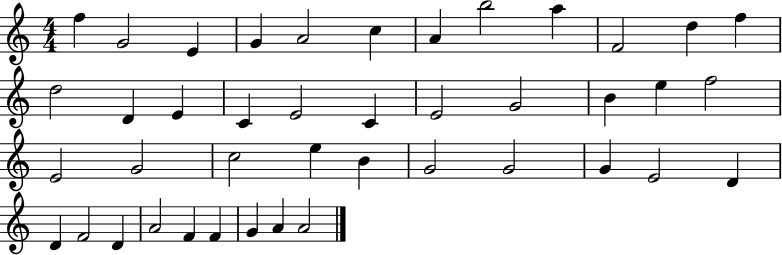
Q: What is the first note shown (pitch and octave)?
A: F5